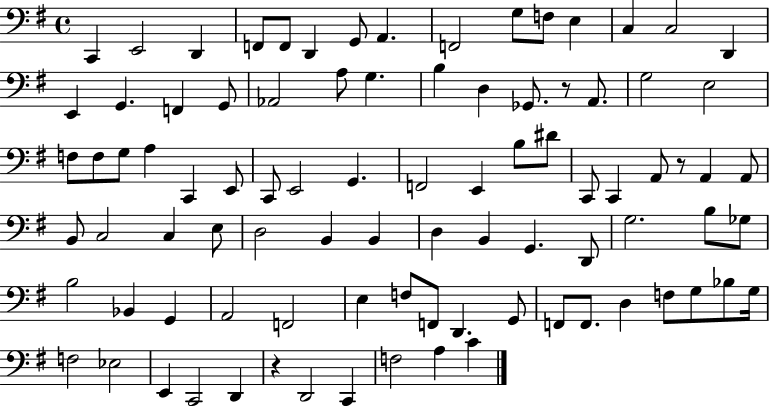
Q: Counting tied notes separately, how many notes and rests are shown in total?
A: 90